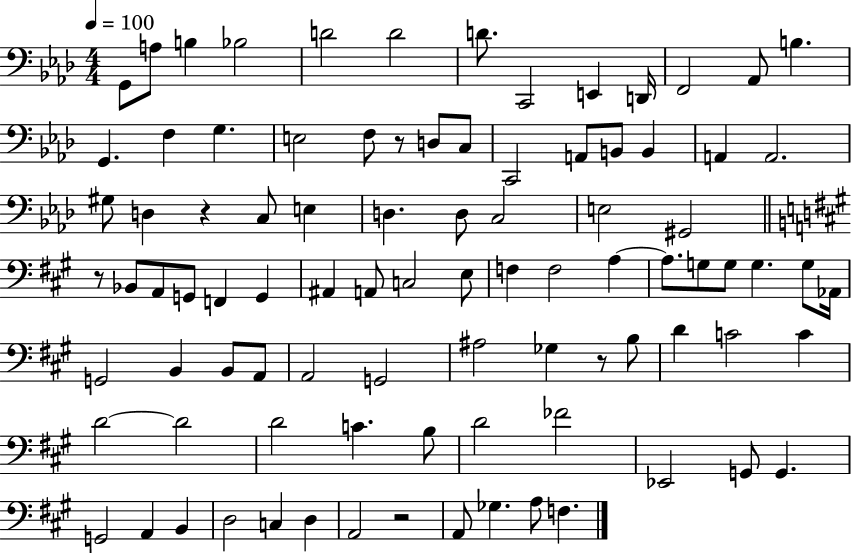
{
  \clef bass
  \numericTimeSignature
  \time 4/4
  \key aes \major
  \tempo 4 = 100
  g,8 a8 b4 bes2 | d'2 d'2 | d'8. c,2 e,4 d,16 | f,2 aes,8 b4. | \break g,4. f4 g4. | e2 f8 r8 d8 c8 | c,2 a,8 b,8 b,4 | a,4 a,2. | \break gis8 d4 r4 c8 e4 | d4. d8 c2 | e2 gis,2 | \bar "||" \break \key a \major r8 bes,8 a,8 g,8 f,4 g,4 | ais,4 a,8 c2 e8 | f4 f2 a4~ | a8. g8 g8 g4. g8 aes,16 | \break g,2 b,4 b,8 a,8 | a,2 g,2 | ais2 ges4 r8 b8 | d'4 c'2 c'4 | \break d'2~ d'2 | d'2 c'4. b8 | d'2 fes'2 | ees,2 g,8 g,4. | \break g,2 a,4 b,4 | d2 c4 d4 | a,2 r2 | a,8 ges4. a8 f4. | \break \bar "|."
}